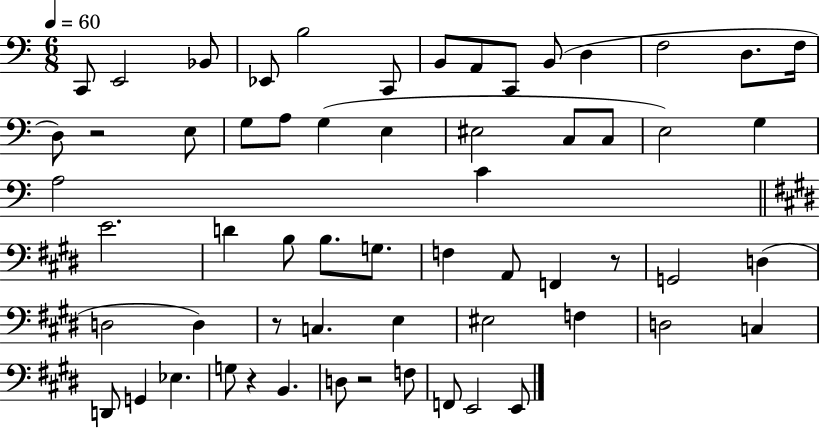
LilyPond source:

{
  \clef bass
  \numericTimeSignature
  \time 6/8
  \key c \major
  \tempo 4 = 60
  c,8 e,2 bes,8 | ees,8 b2 c,8 | b,8 a,8 c,8 b,8( d4 | f2 d8. f16 | \break d8) r2 e8 | g8 a8 g4( e4 | eis2 c8 c8 | e2) g4 | \break a2 c'4 | \bar "||" \break \key e \major e'2. | d'4 b8 b8. g8. | f4 a,8 f,4 r8 | g,2 d4( | \break d2 d4) | r8 c4. e4 | eis2 f4 | d2 c4 | \break d,8 g,4 ees4. | g8 r4 b,4. | d8 r2 f8 | f,8 e,2 e,8 | \break \bar "|."
}